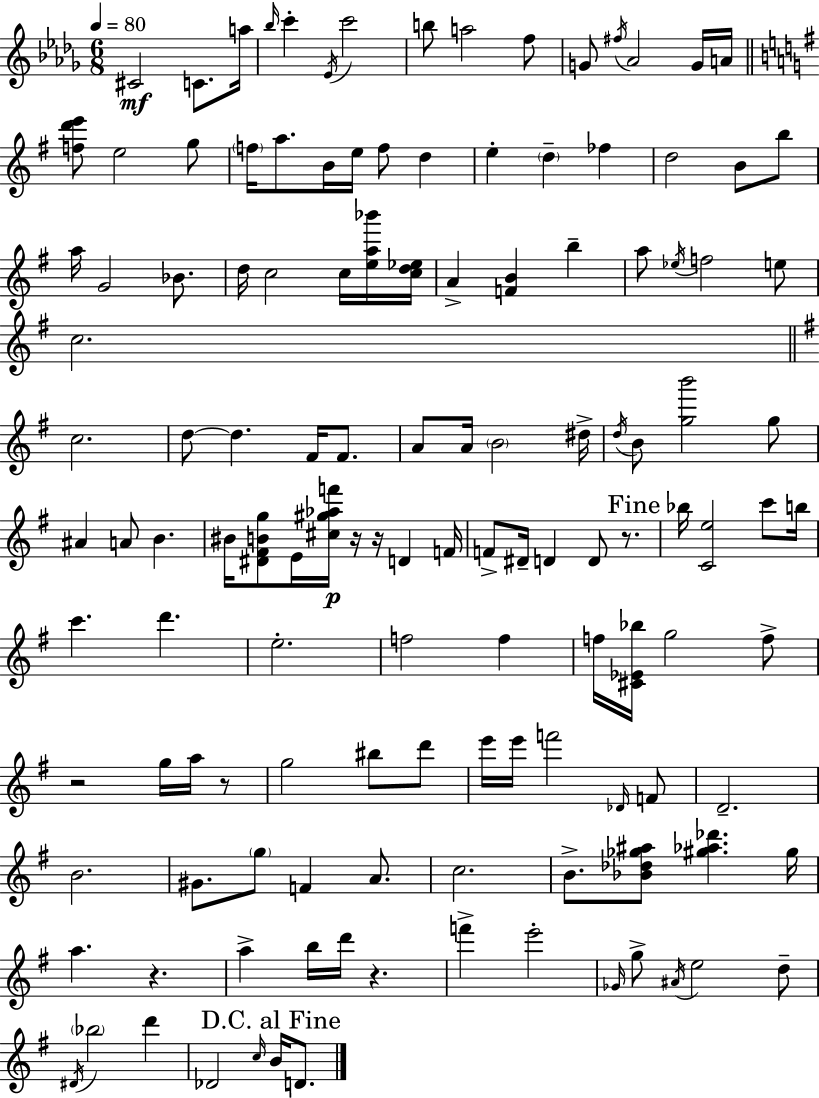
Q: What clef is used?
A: treble